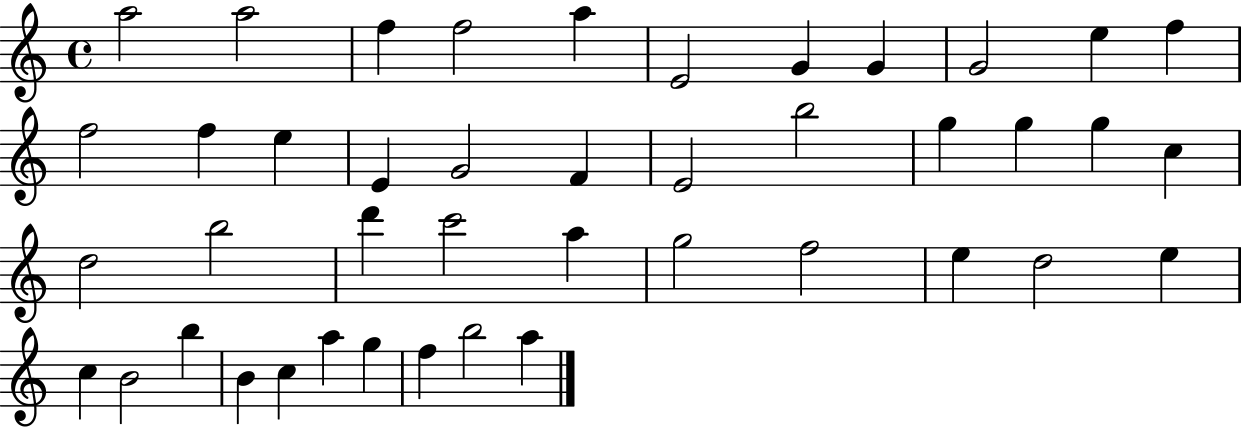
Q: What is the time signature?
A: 4/4